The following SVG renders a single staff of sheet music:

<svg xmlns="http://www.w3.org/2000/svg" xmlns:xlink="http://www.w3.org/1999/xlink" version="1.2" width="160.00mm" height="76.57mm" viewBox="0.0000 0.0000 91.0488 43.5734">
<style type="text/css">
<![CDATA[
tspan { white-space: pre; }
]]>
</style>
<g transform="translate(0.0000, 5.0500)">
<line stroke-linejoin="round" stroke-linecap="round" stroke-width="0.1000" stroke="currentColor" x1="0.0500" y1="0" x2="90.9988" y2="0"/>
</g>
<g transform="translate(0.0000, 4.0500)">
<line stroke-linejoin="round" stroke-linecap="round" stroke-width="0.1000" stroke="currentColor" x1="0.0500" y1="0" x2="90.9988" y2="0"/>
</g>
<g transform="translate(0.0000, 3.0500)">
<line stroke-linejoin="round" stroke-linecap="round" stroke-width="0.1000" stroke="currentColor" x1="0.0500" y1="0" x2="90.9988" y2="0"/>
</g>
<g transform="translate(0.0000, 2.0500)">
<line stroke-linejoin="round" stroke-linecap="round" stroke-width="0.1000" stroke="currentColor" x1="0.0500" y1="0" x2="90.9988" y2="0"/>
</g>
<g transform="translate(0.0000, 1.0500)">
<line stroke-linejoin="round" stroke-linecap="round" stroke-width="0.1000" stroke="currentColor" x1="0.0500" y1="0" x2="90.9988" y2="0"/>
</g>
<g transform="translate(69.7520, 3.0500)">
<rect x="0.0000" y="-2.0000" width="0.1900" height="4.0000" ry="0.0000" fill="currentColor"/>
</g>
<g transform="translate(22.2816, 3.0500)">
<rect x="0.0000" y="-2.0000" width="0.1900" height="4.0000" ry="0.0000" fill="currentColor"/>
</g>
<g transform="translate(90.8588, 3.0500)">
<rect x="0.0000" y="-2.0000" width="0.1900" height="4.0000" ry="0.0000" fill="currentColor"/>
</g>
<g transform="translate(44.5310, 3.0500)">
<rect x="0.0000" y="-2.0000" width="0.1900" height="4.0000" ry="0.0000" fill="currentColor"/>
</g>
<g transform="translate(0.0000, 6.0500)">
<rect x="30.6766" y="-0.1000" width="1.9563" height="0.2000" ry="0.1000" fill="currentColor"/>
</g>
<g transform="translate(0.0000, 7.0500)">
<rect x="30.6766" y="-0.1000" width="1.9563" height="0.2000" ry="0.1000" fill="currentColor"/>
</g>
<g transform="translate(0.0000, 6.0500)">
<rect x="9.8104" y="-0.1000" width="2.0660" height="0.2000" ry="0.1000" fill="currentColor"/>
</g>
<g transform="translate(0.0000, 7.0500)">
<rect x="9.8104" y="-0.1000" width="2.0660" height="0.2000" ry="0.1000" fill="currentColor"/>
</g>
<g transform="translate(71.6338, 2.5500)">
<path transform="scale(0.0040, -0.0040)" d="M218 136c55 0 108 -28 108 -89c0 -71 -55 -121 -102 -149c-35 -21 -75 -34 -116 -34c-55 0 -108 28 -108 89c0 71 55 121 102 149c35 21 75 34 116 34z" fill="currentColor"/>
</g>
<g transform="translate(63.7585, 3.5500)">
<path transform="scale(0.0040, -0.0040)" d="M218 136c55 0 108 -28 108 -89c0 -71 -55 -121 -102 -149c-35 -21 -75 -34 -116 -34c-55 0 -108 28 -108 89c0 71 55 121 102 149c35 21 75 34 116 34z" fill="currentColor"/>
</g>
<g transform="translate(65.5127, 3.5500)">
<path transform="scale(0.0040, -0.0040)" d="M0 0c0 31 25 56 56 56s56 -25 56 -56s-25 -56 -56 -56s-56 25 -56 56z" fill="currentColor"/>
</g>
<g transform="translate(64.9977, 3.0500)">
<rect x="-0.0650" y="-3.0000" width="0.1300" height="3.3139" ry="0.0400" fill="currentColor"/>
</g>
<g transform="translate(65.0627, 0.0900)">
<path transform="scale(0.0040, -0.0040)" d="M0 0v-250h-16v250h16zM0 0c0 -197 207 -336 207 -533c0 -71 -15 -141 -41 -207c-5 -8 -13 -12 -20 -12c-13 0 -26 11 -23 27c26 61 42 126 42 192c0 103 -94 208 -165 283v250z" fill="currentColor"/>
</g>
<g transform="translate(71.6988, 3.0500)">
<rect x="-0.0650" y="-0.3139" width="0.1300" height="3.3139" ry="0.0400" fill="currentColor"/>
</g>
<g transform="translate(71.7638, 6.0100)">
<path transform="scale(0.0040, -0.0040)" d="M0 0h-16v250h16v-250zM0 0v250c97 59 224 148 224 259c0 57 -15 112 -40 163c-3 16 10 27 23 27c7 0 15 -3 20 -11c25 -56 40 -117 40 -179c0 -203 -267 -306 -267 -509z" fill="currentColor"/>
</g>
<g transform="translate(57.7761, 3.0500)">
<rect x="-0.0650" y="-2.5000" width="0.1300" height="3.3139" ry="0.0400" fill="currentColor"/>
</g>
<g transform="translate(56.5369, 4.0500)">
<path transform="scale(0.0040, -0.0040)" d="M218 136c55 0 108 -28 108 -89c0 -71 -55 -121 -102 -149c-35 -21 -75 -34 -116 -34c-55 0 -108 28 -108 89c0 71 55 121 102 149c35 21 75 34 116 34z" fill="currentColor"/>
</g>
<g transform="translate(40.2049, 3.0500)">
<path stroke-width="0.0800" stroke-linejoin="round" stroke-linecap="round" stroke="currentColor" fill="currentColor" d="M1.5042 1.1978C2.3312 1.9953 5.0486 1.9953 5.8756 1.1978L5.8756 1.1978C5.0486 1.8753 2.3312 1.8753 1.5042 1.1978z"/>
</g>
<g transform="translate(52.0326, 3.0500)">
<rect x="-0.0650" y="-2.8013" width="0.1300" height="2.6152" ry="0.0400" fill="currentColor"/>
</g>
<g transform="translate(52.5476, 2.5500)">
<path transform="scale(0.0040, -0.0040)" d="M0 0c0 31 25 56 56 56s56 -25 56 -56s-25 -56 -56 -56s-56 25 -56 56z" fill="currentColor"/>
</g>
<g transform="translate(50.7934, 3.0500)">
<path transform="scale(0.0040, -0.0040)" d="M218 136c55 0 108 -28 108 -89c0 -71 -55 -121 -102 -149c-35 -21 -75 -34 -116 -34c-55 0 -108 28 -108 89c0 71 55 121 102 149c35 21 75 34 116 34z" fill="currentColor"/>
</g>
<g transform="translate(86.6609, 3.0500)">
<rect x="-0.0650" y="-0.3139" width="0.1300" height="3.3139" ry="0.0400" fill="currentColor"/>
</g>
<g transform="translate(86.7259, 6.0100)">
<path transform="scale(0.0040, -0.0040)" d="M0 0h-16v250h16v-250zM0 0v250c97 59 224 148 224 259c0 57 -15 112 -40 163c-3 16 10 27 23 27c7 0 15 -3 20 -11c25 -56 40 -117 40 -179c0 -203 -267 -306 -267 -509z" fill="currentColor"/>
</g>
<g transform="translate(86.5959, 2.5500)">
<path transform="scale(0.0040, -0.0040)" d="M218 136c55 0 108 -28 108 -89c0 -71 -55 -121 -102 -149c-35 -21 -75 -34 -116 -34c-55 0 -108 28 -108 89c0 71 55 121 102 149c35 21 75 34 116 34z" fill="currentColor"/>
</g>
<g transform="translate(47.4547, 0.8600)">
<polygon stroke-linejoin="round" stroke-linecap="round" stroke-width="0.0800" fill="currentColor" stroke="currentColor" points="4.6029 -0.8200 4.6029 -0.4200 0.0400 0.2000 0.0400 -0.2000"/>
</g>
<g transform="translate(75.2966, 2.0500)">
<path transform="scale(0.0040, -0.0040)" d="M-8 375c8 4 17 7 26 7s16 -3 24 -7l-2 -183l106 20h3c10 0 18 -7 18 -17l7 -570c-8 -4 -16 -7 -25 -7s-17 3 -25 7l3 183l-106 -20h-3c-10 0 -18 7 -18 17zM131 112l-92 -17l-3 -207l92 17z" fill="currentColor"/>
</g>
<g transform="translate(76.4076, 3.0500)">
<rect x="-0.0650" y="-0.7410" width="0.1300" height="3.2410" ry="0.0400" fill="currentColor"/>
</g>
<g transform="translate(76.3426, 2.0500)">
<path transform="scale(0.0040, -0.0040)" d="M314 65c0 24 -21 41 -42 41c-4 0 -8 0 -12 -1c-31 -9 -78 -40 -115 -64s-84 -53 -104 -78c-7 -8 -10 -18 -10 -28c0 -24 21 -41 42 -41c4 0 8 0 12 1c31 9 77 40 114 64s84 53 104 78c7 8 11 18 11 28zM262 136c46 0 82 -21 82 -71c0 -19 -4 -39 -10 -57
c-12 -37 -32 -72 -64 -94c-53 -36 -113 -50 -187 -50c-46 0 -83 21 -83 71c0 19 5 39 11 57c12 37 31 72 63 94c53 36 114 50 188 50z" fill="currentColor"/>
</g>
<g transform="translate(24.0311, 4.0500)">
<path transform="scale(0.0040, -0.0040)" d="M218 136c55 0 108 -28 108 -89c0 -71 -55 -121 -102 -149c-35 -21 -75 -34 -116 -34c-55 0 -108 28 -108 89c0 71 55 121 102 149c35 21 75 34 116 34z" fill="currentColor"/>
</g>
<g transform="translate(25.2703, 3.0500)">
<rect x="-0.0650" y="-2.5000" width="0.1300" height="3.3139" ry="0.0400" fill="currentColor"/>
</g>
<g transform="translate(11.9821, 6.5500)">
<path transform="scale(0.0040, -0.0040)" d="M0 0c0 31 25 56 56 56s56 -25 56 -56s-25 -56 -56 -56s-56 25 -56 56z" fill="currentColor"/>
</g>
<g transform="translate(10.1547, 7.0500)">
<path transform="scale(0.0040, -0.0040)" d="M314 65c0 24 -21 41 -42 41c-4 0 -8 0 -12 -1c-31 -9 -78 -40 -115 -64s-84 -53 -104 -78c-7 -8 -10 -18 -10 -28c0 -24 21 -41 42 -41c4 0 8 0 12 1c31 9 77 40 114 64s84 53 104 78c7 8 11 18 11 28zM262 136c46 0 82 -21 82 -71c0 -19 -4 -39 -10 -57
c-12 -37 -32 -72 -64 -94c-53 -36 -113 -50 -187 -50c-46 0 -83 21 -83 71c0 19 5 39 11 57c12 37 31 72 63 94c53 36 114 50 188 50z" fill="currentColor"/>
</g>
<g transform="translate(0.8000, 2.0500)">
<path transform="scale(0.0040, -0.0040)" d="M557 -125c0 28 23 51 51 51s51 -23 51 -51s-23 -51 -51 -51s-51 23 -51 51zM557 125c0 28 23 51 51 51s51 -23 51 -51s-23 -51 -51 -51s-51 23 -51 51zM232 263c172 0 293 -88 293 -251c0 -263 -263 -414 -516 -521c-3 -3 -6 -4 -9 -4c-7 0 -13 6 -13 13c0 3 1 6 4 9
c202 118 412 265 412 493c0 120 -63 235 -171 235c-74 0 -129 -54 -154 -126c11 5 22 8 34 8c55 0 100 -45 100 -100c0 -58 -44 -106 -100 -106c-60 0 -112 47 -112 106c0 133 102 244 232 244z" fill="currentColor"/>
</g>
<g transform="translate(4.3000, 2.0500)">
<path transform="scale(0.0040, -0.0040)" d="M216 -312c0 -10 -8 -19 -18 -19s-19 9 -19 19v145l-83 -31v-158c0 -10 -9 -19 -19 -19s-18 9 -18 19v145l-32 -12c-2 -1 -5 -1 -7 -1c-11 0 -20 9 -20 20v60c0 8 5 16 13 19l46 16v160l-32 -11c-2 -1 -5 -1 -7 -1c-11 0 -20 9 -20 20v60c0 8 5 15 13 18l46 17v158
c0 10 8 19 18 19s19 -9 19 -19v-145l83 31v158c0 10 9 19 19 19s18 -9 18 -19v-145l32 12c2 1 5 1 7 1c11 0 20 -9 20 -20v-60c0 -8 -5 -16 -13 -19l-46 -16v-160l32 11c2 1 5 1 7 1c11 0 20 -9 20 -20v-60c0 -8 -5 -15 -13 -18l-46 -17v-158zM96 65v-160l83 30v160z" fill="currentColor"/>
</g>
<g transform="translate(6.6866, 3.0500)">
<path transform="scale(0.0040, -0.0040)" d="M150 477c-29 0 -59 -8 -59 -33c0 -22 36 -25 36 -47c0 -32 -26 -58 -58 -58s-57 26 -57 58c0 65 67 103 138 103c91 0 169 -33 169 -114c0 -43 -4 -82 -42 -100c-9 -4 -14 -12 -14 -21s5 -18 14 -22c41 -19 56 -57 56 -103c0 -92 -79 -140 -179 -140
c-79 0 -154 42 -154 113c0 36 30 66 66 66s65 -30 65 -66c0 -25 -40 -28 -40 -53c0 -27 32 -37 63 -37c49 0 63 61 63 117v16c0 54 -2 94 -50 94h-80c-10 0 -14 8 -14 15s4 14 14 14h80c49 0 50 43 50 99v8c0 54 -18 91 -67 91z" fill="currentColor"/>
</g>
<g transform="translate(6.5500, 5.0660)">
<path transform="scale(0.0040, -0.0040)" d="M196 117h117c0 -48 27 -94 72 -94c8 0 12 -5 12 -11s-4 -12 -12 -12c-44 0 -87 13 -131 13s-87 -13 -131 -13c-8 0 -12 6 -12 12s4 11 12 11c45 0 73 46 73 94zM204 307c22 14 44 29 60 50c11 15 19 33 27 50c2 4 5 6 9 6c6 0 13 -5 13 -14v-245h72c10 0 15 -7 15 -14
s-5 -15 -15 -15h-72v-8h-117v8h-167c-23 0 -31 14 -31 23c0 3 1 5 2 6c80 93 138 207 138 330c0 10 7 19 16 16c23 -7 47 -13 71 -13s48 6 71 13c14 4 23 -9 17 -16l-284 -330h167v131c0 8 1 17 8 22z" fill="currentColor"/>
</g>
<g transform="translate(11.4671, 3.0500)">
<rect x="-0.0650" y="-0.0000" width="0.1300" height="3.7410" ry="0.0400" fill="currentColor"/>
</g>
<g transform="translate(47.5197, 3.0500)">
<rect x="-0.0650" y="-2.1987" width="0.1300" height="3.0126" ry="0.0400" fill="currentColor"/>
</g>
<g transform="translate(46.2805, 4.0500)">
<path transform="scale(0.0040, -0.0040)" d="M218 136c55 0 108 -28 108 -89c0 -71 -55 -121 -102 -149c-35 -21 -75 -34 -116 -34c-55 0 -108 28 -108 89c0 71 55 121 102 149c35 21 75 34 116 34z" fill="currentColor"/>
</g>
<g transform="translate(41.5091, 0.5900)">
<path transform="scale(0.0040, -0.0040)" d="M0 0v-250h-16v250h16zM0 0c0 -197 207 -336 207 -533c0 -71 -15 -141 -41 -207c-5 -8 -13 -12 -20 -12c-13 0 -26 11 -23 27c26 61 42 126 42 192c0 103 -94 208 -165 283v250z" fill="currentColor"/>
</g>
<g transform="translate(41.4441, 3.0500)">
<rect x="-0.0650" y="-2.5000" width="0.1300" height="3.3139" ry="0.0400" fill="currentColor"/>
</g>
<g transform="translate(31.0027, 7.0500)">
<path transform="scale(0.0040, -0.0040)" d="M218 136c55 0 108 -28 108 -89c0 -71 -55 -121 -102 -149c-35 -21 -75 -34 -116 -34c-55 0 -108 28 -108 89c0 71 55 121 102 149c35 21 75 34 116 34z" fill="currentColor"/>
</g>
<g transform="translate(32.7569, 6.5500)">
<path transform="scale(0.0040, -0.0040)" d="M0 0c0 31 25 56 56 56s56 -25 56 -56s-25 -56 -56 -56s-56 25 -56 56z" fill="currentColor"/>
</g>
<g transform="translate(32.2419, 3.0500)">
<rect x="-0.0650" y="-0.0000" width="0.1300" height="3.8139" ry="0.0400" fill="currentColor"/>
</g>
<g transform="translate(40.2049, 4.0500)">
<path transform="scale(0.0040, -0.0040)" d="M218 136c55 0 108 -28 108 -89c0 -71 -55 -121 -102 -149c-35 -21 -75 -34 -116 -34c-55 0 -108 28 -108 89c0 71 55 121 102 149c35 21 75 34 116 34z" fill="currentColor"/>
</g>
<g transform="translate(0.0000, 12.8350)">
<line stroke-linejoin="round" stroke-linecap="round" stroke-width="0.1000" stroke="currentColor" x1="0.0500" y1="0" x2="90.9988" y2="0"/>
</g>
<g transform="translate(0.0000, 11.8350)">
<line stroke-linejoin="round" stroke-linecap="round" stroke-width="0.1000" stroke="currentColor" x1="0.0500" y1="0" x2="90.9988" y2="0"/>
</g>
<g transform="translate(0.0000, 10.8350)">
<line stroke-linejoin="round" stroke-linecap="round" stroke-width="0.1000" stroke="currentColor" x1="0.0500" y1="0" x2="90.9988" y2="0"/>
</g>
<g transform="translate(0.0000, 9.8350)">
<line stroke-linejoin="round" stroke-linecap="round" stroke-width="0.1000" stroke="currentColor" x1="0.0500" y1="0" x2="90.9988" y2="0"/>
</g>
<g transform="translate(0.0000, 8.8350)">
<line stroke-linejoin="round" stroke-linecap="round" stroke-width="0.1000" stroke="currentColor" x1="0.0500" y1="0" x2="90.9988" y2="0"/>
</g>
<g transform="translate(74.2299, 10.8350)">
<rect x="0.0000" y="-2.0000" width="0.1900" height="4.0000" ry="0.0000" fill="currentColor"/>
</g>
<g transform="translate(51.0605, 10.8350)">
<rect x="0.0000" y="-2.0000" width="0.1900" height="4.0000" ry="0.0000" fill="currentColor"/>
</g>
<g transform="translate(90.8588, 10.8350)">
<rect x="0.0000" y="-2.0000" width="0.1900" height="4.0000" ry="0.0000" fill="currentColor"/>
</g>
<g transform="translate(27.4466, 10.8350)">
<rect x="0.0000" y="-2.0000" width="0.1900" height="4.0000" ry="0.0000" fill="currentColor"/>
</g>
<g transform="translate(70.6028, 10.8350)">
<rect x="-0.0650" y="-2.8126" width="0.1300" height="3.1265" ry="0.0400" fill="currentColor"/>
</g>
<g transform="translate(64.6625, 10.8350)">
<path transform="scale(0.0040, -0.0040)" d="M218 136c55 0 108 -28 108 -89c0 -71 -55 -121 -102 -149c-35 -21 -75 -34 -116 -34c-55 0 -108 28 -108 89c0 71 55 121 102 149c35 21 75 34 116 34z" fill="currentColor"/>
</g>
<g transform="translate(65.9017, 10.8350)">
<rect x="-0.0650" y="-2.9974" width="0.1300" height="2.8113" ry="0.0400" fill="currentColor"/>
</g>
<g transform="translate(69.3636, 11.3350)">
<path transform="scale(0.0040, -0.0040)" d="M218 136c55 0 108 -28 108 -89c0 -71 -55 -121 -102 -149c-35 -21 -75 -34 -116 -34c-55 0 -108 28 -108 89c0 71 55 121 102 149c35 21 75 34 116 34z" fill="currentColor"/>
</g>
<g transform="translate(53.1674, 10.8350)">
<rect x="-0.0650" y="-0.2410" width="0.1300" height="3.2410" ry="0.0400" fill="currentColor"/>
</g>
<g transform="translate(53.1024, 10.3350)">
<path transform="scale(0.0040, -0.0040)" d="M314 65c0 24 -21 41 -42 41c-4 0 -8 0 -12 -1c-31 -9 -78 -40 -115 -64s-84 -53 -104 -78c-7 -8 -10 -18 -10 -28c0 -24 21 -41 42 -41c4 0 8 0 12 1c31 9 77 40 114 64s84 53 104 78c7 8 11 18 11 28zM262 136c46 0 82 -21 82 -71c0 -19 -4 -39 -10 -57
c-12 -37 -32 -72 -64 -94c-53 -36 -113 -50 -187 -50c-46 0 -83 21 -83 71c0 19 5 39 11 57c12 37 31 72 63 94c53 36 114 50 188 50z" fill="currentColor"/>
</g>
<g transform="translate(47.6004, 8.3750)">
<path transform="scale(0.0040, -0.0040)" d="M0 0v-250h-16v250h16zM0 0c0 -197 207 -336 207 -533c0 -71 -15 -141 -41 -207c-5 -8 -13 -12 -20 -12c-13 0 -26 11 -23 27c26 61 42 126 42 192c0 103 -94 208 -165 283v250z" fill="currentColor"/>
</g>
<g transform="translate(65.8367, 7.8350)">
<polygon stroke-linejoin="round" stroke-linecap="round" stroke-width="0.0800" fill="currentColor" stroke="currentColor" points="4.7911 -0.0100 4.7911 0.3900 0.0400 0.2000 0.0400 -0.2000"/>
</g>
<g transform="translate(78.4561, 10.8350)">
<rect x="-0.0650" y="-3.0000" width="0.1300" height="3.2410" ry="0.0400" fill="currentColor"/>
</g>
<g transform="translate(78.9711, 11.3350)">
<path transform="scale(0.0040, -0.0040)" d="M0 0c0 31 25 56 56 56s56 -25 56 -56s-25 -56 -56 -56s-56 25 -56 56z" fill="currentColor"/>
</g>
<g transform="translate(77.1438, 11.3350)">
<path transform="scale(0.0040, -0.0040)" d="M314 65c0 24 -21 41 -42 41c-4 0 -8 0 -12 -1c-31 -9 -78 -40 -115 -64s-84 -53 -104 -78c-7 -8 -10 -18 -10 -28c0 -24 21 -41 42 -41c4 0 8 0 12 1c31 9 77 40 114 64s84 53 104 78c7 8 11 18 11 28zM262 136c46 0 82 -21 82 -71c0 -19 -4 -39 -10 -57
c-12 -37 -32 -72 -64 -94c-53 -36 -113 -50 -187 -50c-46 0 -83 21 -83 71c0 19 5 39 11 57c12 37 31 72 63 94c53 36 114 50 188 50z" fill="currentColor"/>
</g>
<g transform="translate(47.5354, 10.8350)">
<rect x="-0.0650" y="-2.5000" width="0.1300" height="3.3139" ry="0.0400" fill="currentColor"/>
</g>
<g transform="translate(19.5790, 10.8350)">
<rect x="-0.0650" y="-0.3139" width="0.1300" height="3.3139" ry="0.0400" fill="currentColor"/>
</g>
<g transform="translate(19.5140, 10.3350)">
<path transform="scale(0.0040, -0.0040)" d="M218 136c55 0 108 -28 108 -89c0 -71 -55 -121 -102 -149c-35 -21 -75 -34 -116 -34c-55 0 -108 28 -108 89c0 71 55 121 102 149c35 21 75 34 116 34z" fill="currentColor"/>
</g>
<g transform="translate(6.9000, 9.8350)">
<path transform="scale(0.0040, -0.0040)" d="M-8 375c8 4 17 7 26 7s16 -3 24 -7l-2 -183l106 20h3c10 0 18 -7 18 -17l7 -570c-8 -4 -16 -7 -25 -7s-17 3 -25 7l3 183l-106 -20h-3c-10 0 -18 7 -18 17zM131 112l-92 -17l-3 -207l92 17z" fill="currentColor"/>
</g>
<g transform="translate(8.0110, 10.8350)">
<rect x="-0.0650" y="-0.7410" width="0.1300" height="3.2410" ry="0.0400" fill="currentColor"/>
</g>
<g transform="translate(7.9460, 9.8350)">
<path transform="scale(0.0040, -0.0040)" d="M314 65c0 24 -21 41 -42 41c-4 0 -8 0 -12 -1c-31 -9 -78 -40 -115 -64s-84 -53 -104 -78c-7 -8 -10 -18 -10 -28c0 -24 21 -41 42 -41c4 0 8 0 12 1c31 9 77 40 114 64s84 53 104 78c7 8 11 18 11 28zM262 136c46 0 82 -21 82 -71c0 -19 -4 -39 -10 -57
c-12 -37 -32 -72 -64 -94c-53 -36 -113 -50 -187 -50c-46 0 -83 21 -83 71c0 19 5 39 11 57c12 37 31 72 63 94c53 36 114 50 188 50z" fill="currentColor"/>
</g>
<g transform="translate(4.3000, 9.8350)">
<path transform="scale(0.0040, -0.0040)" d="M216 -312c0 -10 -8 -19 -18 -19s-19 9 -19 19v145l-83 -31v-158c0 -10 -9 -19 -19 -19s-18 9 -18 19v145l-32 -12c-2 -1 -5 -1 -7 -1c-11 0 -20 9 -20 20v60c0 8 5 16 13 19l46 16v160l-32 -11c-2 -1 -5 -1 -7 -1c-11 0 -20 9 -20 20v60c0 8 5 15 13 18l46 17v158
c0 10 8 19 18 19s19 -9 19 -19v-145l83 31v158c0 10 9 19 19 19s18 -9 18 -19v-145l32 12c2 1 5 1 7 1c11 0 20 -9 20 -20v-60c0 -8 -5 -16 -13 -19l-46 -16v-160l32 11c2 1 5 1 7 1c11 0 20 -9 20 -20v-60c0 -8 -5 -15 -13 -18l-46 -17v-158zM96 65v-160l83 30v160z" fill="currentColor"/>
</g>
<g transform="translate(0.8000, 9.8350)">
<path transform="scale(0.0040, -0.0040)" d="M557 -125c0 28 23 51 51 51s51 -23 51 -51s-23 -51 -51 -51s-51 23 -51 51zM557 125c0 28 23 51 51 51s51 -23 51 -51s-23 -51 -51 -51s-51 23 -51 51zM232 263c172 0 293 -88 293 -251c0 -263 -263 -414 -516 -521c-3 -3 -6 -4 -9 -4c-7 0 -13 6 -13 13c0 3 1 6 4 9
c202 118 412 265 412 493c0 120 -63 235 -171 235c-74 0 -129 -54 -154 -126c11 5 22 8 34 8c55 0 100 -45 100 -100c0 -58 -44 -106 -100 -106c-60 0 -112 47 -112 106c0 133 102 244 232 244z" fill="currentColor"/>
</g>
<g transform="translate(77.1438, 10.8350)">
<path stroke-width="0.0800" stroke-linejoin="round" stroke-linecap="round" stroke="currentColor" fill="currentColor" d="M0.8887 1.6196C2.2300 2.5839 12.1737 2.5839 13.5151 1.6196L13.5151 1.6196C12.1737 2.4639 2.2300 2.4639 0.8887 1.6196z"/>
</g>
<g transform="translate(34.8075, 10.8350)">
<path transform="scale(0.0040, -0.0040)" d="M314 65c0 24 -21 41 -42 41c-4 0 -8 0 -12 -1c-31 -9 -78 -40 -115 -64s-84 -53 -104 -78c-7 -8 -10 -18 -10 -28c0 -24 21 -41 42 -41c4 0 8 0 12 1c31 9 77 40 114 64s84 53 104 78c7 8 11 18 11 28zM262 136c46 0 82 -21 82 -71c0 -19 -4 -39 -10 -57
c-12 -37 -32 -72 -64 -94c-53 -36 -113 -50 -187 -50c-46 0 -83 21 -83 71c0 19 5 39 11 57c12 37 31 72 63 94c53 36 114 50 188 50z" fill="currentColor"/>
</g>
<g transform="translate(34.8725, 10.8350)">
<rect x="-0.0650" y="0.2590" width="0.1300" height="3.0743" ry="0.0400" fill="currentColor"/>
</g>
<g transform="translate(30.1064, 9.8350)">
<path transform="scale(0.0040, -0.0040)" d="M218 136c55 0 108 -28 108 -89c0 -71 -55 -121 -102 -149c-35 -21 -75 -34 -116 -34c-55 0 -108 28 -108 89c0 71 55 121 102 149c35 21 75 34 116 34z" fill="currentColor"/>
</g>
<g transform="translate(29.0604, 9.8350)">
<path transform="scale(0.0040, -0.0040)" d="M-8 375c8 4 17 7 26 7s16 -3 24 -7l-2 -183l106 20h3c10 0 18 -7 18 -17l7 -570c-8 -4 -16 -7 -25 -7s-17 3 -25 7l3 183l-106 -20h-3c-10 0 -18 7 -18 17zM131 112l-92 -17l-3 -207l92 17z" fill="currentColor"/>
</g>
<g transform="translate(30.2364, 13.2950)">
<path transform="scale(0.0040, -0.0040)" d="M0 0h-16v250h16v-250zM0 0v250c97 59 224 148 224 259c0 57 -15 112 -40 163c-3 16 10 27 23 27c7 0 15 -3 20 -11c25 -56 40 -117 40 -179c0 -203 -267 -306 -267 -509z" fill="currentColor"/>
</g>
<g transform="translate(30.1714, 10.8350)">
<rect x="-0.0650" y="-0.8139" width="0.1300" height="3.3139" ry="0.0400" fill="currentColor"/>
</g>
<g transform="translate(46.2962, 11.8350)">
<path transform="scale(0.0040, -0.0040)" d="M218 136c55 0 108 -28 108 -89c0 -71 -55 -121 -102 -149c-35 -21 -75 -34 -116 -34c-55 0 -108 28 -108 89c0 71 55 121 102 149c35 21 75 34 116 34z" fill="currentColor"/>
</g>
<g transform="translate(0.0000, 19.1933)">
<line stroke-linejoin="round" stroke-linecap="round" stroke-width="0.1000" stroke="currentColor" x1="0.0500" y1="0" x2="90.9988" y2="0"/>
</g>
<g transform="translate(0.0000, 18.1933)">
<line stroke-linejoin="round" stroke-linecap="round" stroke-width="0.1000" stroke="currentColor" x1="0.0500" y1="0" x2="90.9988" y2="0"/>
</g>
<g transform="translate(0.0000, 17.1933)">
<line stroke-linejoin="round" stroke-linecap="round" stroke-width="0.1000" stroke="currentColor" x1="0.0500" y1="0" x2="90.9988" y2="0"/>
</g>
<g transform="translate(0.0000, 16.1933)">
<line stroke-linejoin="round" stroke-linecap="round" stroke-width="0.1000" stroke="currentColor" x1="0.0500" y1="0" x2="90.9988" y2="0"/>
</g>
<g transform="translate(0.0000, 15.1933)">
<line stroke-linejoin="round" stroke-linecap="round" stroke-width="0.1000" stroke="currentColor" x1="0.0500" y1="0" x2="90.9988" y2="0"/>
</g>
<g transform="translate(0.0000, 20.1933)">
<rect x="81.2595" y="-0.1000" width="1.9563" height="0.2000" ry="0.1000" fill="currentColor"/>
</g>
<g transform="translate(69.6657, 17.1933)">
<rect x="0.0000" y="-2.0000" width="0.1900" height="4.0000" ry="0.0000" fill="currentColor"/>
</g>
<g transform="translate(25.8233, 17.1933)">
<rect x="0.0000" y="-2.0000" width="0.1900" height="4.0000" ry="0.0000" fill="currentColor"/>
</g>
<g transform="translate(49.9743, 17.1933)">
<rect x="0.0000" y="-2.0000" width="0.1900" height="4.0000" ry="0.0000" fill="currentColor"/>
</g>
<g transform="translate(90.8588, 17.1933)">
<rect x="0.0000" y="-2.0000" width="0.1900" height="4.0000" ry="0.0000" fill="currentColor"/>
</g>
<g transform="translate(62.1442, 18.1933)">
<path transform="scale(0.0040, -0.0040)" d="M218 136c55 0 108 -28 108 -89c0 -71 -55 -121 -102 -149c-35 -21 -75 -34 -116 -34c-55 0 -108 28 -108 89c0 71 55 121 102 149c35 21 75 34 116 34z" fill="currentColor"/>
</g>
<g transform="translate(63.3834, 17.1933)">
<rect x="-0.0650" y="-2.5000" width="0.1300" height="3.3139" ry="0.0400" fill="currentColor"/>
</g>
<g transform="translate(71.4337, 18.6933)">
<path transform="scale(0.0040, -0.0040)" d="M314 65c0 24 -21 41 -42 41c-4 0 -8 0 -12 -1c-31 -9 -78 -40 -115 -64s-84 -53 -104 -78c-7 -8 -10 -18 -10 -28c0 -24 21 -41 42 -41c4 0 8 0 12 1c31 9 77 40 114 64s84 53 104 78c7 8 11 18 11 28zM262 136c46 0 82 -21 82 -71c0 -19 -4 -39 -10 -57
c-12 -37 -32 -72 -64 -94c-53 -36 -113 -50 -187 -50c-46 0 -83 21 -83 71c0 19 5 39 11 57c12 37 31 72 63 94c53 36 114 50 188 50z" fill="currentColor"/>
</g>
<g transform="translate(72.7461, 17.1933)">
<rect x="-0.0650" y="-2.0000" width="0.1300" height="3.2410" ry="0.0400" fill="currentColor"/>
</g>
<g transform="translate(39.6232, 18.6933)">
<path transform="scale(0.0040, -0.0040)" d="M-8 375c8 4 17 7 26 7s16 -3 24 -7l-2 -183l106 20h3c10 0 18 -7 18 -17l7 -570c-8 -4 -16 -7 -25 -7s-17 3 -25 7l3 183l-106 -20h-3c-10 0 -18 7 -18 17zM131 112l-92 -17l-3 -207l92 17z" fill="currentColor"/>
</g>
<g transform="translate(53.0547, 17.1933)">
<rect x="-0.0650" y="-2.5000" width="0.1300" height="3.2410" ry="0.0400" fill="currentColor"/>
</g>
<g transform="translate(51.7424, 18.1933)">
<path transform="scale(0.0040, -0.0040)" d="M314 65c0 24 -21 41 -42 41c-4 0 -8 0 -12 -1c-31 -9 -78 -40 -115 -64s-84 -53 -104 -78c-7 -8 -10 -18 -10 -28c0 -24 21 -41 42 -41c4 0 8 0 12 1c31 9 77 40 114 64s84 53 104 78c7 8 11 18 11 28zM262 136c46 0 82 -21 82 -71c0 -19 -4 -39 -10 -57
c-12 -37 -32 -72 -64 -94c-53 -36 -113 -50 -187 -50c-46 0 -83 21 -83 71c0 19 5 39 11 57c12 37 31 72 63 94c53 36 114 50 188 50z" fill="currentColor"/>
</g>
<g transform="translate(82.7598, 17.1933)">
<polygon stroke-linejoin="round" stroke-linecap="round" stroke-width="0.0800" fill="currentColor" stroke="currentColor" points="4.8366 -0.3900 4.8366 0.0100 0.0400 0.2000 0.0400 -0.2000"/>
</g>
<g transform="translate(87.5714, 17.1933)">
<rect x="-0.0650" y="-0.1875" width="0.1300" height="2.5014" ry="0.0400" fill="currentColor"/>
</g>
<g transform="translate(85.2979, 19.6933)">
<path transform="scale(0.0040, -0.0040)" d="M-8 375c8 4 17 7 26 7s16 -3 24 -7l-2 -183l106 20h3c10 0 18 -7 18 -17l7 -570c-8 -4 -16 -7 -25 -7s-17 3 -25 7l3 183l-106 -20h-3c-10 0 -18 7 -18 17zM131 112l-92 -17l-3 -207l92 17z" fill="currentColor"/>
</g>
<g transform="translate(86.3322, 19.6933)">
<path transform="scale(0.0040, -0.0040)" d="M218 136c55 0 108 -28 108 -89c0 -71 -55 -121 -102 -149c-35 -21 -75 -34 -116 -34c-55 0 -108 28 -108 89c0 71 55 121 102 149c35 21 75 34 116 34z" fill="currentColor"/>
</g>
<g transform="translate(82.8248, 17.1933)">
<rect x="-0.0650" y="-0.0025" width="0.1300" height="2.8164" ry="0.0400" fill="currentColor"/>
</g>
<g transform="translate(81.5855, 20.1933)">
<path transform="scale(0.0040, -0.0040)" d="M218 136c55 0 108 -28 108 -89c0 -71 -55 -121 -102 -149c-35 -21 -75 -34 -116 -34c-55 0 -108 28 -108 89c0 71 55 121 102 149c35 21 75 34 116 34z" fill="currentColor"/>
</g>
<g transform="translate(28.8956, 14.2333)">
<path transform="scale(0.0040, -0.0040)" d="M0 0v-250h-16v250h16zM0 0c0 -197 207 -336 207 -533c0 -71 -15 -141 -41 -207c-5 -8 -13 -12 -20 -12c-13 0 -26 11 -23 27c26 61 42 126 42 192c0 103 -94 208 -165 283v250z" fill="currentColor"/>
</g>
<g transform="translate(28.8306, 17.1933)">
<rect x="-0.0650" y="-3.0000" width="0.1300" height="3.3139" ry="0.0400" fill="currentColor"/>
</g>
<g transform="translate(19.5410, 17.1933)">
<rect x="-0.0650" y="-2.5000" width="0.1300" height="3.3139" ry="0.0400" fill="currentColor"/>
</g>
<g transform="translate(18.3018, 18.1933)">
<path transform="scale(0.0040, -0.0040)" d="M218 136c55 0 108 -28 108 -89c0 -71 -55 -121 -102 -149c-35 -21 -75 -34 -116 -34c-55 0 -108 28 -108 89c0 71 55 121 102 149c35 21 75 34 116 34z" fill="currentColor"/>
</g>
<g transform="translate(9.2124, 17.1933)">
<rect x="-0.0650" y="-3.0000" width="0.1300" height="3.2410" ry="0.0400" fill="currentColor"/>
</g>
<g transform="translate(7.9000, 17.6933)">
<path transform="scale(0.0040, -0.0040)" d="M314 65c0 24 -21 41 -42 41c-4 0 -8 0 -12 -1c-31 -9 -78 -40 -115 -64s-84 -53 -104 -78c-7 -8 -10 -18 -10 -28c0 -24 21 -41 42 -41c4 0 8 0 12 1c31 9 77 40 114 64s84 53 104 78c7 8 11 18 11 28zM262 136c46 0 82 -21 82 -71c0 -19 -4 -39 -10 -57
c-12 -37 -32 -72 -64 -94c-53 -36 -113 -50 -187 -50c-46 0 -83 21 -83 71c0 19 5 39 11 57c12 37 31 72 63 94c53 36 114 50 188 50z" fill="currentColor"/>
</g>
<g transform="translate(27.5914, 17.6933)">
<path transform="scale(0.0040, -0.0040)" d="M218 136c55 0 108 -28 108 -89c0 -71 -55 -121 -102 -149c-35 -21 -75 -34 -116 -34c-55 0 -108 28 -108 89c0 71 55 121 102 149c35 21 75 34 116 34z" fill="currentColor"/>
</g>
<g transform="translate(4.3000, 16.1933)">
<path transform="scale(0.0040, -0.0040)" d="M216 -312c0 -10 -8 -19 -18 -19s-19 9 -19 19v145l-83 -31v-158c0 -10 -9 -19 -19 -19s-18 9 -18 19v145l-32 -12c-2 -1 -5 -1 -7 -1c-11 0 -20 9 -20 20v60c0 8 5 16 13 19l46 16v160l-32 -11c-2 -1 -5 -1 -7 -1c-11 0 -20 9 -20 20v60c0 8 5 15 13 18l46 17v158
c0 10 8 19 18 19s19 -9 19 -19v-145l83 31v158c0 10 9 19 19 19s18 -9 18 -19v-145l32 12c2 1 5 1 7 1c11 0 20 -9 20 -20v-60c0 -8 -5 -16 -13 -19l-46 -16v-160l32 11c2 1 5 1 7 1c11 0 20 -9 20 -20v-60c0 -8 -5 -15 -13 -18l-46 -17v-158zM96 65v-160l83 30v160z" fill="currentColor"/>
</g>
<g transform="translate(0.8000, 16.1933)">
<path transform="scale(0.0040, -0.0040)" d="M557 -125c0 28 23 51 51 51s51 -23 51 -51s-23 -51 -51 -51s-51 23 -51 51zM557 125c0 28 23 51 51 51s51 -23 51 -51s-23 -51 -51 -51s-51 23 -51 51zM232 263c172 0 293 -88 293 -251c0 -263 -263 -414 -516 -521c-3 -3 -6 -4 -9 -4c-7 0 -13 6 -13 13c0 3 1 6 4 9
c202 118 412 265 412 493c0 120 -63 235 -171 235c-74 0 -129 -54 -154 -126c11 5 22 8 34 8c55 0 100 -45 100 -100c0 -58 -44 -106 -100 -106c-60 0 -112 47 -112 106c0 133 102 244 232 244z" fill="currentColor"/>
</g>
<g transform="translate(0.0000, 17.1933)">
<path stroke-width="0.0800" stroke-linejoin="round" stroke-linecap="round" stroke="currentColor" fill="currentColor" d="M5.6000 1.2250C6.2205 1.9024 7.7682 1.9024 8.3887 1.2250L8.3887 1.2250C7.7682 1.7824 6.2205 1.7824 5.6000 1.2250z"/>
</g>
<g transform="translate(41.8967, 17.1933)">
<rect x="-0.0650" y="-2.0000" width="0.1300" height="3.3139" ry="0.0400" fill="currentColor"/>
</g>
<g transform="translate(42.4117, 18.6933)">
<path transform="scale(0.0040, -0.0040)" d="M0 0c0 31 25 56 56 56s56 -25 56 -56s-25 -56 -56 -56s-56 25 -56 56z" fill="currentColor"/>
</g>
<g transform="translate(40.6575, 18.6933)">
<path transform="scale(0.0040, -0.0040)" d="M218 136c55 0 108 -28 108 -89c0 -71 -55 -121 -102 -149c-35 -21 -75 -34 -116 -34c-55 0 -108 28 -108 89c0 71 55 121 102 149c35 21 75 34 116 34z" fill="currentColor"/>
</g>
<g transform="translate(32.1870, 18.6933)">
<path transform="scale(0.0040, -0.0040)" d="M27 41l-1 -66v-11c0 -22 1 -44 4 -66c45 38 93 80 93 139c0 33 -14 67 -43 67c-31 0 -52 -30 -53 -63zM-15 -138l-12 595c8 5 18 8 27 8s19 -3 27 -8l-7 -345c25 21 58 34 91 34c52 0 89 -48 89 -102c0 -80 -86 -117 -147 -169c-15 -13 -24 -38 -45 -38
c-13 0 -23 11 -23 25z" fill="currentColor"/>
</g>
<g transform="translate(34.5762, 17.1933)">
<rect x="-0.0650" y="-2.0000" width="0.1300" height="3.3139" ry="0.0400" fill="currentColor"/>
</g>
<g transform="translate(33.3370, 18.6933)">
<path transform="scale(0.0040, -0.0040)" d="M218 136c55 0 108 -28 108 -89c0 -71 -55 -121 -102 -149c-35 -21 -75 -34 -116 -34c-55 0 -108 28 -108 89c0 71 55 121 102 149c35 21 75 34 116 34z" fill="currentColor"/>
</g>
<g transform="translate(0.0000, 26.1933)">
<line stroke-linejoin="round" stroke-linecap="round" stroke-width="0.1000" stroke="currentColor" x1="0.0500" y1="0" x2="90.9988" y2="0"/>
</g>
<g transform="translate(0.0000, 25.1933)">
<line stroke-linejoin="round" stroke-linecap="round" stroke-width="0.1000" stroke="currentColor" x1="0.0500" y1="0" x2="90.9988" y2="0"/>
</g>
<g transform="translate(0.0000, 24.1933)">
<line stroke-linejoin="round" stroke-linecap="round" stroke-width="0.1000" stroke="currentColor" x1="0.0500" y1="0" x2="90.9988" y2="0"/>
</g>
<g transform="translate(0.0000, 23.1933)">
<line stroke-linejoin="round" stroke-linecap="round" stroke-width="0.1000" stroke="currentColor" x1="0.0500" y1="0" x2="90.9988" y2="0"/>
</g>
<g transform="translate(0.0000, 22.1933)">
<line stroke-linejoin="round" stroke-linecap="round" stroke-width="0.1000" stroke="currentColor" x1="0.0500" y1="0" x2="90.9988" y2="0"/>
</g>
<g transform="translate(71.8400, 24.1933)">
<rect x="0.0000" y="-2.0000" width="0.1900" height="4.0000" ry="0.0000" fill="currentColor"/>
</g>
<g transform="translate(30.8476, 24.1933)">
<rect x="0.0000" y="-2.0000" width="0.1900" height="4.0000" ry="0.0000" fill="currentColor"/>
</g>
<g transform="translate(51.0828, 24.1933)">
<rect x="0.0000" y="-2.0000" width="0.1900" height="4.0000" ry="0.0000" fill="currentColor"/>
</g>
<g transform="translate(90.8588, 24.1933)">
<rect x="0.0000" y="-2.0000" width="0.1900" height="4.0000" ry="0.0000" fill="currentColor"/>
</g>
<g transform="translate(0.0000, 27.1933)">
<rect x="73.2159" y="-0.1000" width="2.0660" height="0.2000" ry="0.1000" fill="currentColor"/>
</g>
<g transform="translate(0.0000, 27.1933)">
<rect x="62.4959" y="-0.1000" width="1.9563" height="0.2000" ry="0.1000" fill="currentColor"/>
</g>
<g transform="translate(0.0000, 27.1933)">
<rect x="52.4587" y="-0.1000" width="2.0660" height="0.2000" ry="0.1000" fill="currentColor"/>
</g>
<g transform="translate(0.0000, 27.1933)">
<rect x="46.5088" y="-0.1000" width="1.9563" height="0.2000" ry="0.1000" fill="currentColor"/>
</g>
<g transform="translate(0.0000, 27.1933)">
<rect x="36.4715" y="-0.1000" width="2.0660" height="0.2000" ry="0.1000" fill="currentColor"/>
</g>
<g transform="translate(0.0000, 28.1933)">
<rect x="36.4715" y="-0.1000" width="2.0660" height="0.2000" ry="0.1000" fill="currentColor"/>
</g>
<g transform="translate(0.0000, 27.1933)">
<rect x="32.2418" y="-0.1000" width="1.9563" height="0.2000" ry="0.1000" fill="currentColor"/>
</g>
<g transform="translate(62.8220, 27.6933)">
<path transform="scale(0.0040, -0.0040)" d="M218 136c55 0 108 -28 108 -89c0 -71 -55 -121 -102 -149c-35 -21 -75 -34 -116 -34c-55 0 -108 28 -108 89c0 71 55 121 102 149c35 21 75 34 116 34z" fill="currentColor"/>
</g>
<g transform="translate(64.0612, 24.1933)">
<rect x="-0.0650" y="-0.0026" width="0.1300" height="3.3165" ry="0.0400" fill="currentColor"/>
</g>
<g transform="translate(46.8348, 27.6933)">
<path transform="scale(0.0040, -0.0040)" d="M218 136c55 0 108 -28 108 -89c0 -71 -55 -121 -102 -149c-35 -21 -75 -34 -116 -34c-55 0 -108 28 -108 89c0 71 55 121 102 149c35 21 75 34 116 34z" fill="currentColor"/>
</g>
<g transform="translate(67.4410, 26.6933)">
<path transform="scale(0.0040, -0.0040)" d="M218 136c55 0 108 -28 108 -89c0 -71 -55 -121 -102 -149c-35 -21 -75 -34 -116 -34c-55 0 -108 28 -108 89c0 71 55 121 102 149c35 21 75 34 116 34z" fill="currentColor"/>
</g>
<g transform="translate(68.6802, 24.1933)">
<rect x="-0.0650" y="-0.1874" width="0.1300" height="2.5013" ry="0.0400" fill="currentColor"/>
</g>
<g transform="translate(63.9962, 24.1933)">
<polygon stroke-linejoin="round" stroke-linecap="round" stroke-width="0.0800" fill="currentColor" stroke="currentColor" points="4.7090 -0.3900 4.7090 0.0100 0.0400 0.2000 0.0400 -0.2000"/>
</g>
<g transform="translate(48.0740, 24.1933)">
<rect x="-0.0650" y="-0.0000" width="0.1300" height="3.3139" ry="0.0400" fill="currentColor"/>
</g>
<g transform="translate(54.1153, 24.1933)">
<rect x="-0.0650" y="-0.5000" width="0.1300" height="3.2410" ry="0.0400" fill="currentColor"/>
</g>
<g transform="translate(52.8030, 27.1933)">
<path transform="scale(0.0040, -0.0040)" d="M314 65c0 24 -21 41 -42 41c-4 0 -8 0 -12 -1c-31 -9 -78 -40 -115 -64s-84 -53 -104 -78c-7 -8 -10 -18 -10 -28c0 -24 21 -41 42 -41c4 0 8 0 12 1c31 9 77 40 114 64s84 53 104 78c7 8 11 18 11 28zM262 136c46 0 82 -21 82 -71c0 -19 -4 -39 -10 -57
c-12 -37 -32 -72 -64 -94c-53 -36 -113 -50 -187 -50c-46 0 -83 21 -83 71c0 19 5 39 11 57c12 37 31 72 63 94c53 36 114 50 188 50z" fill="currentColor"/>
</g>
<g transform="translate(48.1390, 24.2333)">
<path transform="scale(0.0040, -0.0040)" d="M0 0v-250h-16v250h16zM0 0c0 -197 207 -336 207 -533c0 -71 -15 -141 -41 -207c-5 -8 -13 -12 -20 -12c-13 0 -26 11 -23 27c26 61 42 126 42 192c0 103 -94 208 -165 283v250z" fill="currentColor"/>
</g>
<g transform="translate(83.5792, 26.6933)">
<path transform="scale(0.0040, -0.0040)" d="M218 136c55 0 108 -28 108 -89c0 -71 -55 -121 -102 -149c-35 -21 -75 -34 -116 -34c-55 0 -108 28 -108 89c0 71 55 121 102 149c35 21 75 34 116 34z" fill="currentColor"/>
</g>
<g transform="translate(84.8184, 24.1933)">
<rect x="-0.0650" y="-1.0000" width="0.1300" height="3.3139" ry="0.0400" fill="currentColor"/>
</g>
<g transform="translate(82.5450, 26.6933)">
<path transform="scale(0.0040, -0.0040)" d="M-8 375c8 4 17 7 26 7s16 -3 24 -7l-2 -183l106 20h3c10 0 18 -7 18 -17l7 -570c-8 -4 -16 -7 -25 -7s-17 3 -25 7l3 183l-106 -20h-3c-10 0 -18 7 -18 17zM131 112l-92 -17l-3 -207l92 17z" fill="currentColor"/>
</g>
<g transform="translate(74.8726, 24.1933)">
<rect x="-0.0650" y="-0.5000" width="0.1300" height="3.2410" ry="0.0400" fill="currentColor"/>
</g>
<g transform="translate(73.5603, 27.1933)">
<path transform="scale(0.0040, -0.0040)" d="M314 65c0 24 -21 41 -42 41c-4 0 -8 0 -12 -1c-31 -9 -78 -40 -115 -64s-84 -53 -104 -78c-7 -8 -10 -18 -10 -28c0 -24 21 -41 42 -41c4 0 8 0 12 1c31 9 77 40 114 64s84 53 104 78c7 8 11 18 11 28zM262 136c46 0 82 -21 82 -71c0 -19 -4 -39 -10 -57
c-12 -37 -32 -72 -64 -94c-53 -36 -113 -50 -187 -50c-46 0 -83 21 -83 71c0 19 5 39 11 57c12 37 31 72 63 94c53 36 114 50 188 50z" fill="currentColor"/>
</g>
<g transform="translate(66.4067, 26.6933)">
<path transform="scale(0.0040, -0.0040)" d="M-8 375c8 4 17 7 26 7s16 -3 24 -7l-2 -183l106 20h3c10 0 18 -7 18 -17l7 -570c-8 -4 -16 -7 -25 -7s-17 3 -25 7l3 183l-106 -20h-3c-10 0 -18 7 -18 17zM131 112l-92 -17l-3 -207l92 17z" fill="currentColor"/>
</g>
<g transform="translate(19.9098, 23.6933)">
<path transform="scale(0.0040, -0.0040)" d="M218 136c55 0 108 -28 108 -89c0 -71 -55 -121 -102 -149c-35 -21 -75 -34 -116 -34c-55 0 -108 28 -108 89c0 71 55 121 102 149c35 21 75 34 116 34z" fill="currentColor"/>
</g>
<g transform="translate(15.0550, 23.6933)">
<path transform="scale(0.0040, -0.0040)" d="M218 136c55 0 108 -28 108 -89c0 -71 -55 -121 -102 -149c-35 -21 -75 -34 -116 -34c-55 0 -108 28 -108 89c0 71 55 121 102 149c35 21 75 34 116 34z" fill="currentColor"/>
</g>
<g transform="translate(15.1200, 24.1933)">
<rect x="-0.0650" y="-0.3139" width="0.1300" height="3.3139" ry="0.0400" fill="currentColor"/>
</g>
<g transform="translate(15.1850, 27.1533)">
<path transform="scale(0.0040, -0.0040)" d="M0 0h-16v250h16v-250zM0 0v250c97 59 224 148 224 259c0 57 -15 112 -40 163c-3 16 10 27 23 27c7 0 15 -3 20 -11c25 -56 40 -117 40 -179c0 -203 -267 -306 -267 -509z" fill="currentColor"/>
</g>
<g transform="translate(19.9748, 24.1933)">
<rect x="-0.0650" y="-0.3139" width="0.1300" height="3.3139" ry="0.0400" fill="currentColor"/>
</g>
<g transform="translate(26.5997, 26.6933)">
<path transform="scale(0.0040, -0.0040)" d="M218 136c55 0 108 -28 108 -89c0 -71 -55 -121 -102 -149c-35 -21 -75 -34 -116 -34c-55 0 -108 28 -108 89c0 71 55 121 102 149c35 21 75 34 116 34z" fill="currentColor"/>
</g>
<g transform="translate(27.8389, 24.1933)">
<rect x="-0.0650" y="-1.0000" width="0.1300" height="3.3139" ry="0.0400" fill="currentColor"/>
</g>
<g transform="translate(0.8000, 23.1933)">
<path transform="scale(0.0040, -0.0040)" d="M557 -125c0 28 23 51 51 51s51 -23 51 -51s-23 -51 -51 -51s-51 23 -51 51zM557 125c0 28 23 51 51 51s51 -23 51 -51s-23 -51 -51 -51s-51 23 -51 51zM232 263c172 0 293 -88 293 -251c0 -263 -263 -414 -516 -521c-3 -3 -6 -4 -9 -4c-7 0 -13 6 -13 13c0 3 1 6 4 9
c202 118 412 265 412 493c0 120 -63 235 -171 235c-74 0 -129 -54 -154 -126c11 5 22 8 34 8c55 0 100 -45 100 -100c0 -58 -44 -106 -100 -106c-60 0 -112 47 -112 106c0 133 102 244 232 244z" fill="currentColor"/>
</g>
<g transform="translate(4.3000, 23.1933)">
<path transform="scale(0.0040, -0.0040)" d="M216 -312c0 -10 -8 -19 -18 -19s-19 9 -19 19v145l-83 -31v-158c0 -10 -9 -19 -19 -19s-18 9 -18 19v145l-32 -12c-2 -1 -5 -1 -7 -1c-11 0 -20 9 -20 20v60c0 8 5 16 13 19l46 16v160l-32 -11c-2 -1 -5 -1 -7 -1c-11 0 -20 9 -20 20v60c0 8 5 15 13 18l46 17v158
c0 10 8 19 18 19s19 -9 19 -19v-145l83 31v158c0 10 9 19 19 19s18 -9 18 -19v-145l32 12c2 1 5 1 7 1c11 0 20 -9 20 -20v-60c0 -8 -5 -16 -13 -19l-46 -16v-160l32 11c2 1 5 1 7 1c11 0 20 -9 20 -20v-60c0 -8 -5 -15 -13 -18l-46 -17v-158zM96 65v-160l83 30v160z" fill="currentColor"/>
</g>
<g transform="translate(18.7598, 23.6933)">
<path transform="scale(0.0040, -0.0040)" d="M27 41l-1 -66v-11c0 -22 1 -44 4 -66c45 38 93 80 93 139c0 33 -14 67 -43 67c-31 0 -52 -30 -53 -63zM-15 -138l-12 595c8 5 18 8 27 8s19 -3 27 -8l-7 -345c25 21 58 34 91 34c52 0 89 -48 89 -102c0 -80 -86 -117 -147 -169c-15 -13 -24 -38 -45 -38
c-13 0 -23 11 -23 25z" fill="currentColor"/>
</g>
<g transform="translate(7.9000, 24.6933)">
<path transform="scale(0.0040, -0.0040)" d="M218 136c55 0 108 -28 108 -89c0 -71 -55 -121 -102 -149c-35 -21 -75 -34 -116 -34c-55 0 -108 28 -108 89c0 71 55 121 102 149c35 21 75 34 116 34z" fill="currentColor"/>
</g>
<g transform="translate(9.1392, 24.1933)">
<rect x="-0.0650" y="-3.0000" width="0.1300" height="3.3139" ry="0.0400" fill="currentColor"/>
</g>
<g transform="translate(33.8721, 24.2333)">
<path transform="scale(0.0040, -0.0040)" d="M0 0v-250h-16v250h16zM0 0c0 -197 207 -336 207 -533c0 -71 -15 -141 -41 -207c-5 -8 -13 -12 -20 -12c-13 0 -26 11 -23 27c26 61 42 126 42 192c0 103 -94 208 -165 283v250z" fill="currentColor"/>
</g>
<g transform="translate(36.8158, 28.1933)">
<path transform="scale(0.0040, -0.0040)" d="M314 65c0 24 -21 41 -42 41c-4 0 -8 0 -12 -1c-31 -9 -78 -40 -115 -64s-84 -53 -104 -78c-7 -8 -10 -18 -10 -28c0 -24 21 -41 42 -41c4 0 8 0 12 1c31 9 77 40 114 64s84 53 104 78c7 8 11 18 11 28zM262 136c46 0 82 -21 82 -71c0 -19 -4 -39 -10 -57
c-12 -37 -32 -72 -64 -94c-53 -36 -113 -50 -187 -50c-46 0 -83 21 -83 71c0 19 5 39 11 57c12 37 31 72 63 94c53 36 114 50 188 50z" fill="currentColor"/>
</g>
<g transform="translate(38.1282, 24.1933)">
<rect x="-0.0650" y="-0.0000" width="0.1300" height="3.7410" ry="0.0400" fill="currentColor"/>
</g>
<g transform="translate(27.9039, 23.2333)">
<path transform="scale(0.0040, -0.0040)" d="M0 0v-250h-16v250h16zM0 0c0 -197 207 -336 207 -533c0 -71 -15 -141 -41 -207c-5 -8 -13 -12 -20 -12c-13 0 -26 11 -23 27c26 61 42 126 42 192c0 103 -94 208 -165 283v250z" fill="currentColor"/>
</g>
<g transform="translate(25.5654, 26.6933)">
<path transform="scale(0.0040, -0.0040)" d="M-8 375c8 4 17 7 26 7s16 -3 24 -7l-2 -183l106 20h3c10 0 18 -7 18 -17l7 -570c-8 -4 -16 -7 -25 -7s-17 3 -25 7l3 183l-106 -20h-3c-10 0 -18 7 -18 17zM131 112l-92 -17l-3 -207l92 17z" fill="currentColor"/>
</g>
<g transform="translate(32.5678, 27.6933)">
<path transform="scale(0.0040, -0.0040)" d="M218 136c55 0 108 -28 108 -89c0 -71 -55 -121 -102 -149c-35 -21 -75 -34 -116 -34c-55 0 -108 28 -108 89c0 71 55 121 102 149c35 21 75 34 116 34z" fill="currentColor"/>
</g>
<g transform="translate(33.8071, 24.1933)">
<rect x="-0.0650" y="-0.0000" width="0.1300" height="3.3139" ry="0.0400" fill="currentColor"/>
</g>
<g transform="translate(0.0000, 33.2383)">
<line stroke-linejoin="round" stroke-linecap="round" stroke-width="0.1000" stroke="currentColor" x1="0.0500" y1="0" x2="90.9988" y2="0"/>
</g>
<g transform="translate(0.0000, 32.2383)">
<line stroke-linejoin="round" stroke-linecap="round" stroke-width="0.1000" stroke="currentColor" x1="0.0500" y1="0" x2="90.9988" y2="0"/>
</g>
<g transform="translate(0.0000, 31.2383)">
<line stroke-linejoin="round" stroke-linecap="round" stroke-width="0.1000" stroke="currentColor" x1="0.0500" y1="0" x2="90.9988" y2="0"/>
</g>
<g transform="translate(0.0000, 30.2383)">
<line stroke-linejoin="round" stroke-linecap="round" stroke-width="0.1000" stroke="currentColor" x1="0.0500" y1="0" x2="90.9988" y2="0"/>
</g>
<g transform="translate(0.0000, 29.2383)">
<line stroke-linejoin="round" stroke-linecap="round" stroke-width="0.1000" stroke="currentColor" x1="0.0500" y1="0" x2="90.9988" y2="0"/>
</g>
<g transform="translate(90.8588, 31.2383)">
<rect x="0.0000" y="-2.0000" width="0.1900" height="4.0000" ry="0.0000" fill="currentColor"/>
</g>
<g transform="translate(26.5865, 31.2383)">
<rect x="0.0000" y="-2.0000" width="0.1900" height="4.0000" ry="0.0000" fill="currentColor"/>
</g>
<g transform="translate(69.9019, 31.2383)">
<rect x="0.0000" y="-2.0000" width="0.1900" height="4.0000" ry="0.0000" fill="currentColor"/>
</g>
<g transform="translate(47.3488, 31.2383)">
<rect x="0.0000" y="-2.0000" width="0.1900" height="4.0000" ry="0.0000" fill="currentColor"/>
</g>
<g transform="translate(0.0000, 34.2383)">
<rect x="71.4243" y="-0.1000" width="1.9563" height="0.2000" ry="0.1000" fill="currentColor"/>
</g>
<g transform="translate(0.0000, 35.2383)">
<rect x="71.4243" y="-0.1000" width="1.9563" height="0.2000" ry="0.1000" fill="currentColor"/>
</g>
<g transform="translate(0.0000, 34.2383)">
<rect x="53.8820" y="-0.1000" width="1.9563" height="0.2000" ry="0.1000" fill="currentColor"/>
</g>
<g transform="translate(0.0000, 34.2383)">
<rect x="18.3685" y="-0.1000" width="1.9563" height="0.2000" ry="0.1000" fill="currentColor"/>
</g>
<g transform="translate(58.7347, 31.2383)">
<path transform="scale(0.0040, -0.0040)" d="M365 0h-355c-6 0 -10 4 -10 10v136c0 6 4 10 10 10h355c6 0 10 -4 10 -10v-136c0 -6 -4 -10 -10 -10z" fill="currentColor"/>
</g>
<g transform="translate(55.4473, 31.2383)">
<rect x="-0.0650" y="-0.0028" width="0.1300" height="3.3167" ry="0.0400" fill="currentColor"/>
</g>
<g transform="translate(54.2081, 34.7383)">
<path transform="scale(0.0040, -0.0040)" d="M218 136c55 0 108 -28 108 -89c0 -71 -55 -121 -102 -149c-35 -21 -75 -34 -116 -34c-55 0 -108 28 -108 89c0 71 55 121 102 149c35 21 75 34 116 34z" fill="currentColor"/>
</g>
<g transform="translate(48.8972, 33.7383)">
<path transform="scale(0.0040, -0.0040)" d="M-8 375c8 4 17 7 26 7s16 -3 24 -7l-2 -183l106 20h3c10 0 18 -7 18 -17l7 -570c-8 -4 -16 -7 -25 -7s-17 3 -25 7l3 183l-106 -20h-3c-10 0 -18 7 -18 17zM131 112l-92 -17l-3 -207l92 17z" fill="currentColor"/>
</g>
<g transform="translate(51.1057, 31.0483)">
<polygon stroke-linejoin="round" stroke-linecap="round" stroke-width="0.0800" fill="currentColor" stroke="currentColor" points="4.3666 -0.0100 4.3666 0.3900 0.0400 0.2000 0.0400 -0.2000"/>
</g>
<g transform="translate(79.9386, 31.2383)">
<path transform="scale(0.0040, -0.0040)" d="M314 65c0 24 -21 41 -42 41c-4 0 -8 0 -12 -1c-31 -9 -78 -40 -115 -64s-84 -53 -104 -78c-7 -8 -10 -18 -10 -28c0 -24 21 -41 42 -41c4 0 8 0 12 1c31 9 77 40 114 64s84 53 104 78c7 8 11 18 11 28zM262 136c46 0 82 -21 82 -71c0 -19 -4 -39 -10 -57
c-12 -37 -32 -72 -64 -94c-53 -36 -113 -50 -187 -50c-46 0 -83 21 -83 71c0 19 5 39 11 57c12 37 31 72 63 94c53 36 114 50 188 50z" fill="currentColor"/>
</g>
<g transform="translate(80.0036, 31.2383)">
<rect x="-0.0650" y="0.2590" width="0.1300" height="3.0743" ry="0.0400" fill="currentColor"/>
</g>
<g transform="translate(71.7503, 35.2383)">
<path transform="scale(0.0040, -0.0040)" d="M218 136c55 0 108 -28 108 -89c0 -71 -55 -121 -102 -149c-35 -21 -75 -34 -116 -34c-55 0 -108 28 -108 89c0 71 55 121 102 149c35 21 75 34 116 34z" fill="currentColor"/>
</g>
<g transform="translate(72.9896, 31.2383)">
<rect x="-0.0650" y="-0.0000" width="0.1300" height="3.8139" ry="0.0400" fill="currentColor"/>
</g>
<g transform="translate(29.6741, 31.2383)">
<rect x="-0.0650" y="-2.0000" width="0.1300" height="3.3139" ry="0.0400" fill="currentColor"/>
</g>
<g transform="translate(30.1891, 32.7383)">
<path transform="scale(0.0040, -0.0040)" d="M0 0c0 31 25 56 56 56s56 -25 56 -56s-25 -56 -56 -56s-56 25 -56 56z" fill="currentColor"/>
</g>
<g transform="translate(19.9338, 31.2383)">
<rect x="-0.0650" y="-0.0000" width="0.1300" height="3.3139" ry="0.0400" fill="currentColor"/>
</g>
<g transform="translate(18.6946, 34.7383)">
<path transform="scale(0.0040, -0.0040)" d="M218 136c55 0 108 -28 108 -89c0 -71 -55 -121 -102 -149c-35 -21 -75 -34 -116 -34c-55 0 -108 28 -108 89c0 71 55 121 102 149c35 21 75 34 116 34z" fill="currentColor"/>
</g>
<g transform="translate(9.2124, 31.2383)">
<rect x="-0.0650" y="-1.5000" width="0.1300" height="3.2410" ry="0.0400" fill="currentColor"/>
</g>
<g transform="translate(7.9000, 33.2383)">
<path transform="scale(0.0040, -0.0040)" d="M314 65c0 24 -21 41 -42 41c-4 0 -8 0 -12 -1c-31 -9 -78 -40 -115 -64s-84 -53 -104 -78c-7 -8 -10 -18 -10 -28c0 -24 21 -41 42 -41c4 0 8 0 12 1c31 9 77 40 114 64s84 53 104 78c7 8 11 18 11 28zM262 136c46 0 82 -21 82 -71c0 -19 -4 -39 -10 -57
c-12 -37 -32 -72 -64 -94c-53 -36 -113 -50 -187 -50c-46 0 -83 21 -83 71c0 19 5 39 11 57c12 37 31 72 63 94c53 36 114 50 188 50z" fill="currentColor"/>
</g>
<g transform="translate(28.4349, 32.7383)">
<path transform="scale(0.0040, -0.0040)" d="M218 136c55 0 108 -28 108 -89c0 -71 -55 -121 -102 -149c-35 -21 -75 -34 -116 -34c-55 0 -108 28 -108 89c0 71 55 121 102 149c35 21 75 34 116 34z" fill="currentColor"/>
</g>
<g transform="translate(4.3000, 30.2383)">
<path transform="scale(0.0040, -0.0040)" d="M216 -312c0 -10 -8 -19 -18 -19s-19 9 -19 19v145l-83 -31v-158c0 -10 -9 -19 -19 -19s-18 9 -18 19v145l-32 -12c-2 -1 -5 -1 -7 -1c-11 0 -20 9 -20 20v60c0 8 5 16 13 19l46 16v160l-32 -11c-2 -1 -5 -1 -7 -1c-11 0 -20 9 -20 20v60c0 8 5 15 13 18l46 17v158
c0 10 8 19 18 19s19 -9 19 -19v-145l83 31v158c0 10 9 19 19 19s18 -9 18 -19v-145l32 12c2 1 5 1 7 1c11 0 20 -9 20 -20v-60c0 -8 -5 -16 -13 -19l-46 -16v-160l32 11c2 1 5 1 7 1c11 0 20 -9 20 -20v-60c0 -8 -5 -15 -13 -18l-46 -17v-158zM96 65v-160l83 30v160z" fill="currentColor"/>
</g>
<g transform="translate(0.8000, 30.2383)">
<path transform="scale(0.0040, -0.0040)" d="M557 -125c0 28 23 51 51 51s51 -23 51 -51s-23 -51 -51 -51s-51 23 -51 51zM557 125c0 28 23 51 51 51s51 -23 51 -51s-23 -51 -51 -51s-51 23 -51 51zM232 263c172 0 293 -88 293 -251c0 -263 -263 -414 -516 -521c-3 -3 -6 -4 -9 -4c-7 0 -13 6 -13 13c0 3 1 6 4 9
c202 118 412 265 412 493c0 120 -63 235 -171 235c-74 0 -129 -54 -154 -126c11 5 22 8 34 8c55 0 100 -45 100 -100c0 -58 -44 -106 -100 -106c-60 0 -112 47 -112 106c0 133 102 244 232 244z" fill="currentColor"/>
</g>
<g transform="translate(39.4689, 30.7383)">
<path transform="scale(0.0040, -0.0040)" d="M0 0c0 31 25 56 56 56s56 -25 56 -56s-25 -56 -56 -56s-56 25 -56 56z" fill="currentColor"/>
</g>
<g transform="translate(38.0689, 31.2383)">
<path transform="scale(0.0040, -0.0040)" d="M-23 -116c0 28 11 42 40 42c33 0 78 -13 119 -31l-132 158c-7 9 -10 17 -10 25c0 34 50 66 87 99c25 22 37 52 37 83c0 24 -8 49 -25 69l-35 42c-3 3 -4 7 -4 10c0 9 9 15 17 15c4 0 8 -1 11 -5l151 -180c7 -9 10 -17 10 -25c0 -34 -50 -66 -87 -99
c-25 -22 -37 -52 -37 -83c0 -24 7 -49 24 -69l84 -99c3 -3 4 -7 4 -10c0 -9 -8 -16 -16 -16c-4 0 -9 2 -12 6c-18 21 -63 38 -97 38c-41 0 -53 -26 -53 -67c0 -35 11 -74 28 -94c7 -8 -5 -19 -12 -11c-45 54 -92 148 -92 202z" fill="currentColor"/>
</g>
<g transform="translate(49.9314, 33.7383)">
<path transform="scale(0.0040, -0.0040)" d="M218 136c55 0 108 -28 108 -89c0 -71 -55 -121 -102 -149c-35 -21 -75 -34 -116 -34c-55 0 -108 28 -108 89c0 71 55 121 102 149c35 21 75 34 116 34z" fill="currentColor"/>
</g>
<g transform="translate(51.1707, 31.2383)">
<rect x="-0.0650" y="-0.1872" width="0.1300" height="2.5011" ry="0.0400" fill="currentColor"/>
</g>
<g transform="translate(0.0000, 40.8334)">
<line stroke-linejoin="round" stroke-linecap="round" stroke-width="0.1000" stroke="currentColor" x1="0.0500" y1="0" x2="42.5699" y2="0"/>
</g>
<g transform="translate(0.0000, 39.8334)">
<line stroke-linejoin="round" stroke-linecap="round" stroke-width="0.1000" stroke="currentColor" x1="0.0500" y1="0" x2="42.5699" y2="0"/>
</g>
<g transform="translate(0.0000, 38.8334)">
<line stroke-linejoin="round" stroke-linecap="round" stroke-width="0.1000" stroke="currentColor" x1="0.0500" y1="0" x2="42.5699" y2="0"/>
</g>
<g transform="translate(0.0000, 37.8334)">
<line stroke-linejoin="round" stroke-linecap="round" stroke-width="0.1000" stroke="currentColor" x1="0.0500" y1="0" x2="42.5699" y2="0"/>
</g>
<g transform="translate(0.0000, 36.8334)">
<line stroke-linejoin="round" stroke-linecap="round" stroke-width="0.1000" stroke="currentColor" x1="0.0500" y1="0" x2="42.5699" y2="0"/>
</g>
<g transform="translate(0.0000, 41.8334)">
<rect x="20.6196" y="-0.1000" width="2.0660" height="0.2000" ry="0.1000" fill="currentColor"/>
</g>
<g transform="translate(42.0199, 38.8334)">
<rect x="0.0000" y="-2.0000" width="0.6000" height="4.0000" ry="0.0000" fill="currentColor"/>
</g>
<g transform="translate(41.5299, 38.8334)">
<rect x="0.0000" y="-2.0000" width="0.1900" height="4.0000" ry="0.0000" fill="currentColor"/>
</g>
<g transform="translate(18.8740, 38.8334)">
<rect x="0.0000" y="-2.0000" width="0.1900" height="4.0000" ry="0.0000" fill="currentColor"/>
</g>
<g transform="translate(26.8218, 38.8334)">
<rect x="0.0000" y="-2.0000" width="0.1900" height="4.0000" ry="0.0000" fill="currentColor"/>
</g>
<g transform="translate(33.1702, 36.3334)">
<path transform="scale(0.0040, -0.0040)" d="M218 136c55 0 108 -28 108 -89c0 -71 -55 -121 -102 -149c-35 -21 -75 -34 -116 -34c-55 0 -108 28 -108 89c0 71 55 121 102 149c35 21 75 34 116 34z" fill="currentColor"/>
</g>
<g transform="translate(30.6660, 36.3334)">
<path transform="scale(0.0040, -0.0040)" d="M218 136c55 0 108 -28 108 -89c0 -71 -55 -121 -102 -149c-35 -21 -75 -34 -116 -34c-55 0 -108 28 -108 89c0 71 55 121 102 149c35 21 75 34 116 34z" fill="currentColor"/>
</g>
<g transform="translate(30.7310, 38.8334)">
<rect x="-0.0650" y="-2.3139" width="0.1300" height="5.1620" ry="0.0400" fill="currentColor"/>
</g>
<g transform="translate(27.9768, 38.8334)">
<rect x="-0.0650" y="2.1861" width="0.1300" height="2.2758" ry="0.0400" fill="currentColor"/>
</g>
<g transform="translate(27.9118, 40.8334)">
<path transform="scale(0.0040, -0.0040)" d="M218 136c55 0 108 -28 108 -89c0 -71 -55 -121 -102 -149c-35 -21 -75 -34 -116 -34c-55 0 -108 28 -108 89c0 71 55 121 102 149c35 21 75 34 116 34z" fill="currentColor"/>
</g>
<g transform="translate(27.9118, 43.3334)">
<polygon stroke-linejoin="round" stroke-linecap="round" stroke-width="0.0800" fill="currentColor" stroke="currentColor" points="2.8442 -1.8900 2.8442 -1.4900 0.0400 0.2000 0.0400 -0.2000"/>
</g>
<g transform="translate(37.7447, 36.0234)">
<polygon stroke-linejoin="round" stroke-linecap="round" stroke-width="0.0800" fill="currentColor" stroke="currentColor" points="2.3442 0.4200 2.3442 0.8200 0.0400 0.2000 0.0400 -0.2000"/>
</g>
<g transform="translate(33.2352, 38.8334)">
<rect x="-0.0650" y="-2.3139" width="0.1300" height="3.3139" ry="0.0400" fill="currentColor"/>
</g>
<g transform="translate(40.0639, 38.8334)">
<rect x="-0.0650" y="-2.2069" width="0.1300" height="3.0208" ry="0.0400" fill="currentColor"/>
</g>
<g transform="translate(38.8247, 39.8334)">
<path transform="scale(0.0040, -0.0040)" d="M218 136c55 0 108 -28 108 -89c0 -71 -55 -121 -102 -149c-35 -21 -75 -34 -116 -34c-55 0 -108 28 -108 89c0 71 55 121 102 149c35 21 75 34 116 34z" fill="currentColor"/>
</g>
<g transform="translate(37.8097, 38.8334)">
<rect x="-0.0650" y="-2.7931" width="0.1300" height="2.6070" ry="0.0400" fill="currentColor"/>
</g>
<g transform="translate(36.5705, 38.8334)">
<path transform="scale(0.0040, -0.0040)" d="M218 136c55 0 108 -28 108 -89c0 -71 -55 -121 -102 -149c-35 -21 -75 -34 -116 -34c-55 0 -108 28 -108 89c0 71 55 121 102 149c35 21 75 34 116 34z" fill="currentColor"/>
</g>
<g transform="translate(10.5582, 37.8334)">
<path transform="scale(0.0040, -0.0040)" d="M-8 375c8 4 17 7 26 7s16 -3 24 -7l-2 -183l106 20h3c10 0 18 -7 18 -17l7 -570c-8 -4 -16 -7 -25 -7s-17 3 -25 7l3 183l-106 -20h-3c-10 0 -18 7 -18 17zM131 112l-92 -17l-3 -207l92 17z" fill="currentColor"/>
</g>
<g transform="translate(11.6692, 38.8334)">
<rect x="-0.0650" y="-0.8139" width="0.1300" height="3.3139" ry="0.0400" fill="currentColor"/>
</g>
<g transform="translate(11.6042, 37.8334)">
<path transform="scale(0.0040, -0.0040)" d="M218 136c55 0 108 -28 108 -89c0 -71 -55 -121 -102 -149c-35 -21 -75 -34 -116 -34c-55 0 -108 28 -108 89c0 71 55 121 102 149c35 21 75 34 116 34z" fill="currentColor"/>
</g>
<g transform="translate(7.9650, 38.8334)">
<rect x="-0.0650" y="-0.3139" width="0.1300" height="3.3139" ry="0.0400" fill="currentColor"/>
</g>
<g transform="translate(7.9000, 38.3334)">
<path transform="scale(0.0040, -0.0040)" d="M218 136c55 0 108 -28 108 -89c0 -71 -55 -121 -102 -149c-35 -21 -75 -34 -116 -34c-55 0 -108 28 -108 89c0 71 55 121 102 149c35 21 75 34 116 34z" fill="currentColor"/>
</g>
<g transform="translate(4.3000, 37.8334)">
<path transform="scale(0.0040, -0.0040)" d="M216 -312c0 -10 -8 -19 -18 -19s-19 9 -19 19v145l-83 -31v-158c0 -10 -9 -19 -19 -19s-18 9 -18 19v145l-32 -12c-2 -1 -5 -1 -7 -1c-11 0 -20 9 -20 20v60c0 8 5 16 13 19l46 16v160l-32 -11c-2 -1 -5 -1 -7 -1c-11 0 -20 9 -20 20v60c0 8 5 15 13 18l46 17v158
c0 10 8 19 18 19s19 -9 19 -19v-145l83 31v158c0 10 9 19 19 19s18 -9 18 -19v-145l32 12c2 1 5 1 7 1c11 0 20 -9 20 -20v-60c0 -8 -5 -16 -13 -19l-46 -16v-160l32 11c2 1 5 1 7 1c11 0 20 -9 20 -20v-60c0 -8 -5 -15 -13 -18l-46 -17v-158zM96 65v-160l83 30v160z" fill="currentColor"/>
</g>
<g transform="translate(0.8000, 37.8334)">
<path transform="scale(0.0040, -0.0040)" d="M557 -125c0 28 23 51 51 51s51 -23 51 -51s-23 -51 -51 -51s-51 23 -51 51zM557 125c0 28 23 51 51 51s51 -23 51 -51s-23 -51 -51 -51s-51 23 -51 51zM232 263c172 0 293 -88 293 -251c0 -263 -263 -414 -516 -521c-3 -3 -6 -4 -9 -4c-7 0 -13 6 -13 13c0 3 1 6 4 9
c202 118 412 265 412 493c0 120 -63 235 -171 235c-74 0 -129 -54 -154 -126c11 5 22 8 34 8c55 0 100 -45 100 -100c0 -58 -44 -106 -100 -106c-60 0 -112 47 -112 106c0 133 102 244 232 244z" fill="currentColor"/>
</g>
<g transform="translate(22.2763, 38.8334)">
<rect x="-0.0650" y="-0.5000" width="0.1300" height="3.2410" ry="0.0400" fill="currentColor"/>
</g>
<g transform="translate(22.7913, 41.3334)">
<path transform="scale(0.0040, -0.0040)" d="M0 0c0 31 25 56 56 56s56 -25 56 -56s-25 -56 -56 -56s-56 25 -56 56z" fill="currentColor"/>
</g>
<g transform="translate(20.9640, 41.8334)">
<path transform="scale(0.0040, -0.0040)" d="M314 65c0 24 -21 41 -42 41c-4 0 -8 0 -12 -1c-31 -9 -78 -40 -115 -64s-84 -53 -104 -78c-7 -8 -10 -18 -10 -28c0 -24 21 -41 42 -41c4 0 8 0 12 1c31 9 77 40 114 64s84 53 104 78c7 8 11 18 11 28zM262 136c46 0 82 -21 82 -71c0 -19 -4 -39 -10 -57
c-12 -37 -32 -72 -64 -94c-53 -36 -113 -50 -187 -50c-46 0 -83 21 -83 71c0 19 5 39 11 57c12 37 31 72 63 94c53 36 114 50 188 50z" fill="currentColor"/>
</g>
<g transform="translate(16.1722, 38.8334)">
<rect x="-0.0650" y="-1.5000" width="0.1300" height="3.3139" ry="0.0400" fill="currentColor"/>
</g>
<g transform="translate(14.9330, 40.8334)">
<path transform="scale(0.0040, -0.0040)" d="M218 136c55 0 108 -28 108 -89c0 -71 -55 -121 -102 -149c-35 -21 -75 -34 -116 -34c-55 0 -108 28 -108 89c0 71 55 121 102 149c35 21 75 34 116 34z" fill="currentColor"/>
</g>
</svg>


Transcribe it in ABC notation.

X:1
T:
M:3/4
L:1/8
K:G clef=bass
C,,6 | B,,2 C,,3 B,,- | B,, D,3/2 B,,2 C,3/2 | E, =F,4 E, |
=F,4 E,2 | =F, D,4 B,, | E,4 D, C, | C,6- |
C,4 B,,2 | C, _A,,2 =A,,3 | B,,4 B,,2 | A,,4 E,, =F,, |
C,2 E, _E,2 =F,, | D,, C,,4 D,, | E,,4 D,, =F,, | E,,4 =F,,2 |
G,,4 D,,2 | A,,3 z3 | =F,, D,, z4 | C,,2 D,4 |
E,2 =F,2 G,,2 | E,,6 | G,, B, B,2 D, B,, |]